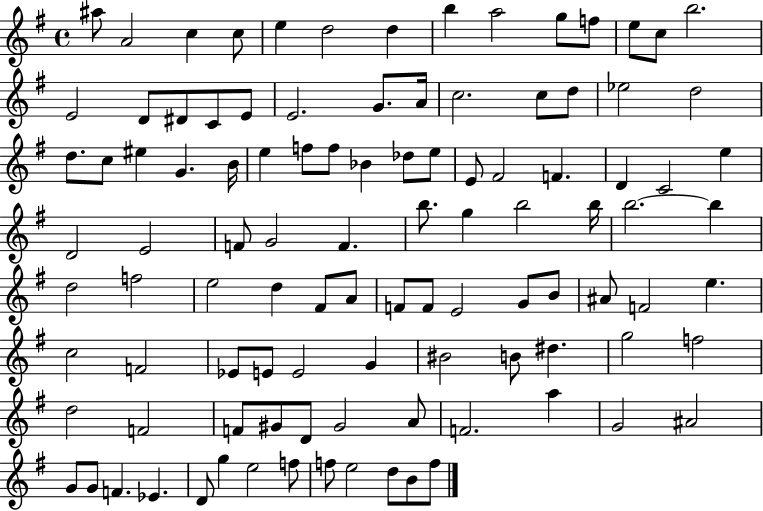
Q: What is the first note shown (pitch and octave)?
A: A#5